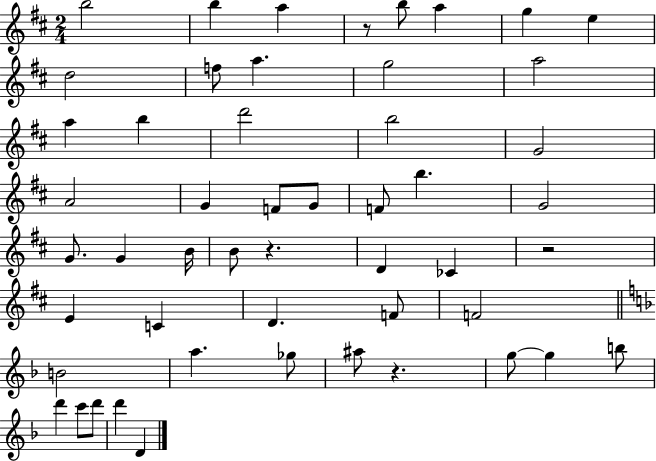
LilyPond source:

{
  \clef treble
  \numericTimeSignature
  \time 2/4
  \key d \major
  b''2 | b''4 a''4 | r8 b''8 a''4 | g''4 e''4 | \break d''2 | f''8 a''4. | g''2 | a''2 | \break a''4 b''4 | d'''2 | b''2 | g'2 | \break a'2 | g'4 f'8 g'8 | f'8 b''4. | g'2 | \break g'8. g'4 b'16 | b'8 r4. | d'4 ces'4 | r2 | \break e'4 c'4 | d'4. f'8 | f'2 | \bar "||" \break \key d \minor b'2 | a''4. ges''8 | ais''8 r4. | g''8~ g''4 b''8 | \break d'''4 c'''8 d'''8 | d'''4 d'4 | \bar "|."
}